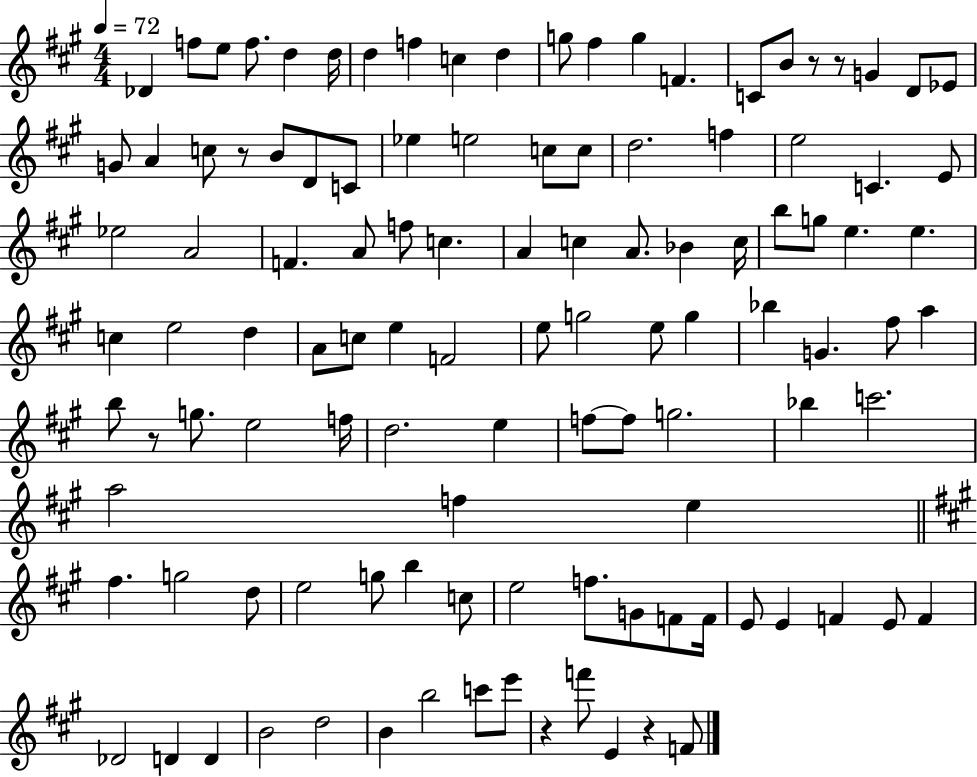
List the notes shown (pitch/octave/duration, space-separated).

Db4/q F5/e E5/e F5/e. D5/q D5/s D5/q F5/q C5/q D5/q G5/e F#5/q G5/q F4/q. C4/e B4/e R/e R/e G4/q D4/e Eb4/e G4/e A4/q C5/e R/e B4/e D4/e C4/e Eb5/q E5/h C5/e C5/e D5/h. F5/q E5/h C4/q. E4/e Eb5/h A4/h F4/q. A4/e F5/e C5/q. A4/q C5/q A4/e. Bb4/q C5/s B5/e G5/e E5/q. E5/q. C5/q E5/h D5/q A4/e C5/e E5/q F4/h E5/e G5/h E5/e G5/q Bb5/q G4/q. F#5/e A5/q B5/e R/e G5/e. E5/h F5/s D5/h. E5/q F5/e F5/e G5/h. Bb5/q C6/h. A5/h F5/q E5/q F#5/q. G5/h D5/e E5/h G5/e B5/q C5/e E5/h F5/e. G4/e F4/e F4/s E4/e E4/q F4/q E4/e F4/q Db4/h D4/q D4/q B4/h D5/h B4/q B5/h C6/e E6/e R/q F6/e E4/q R/q F4/e